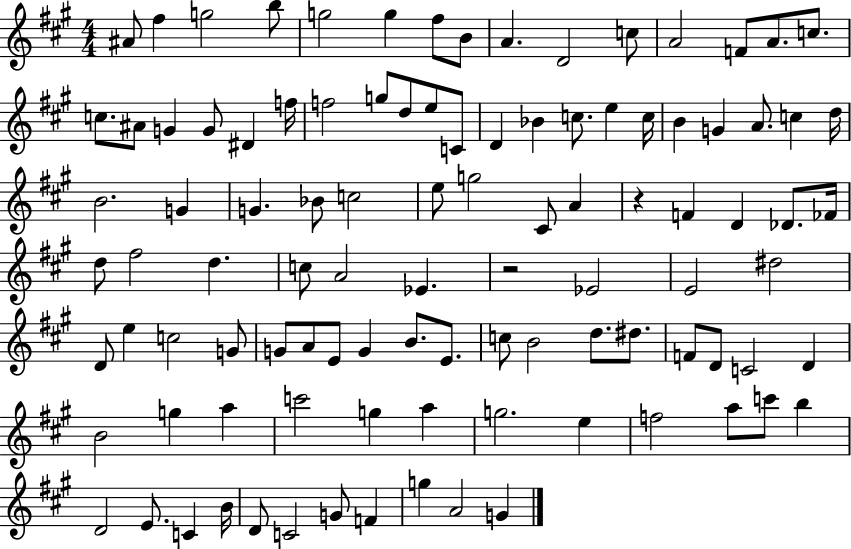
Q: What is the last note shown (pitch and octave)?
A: G4